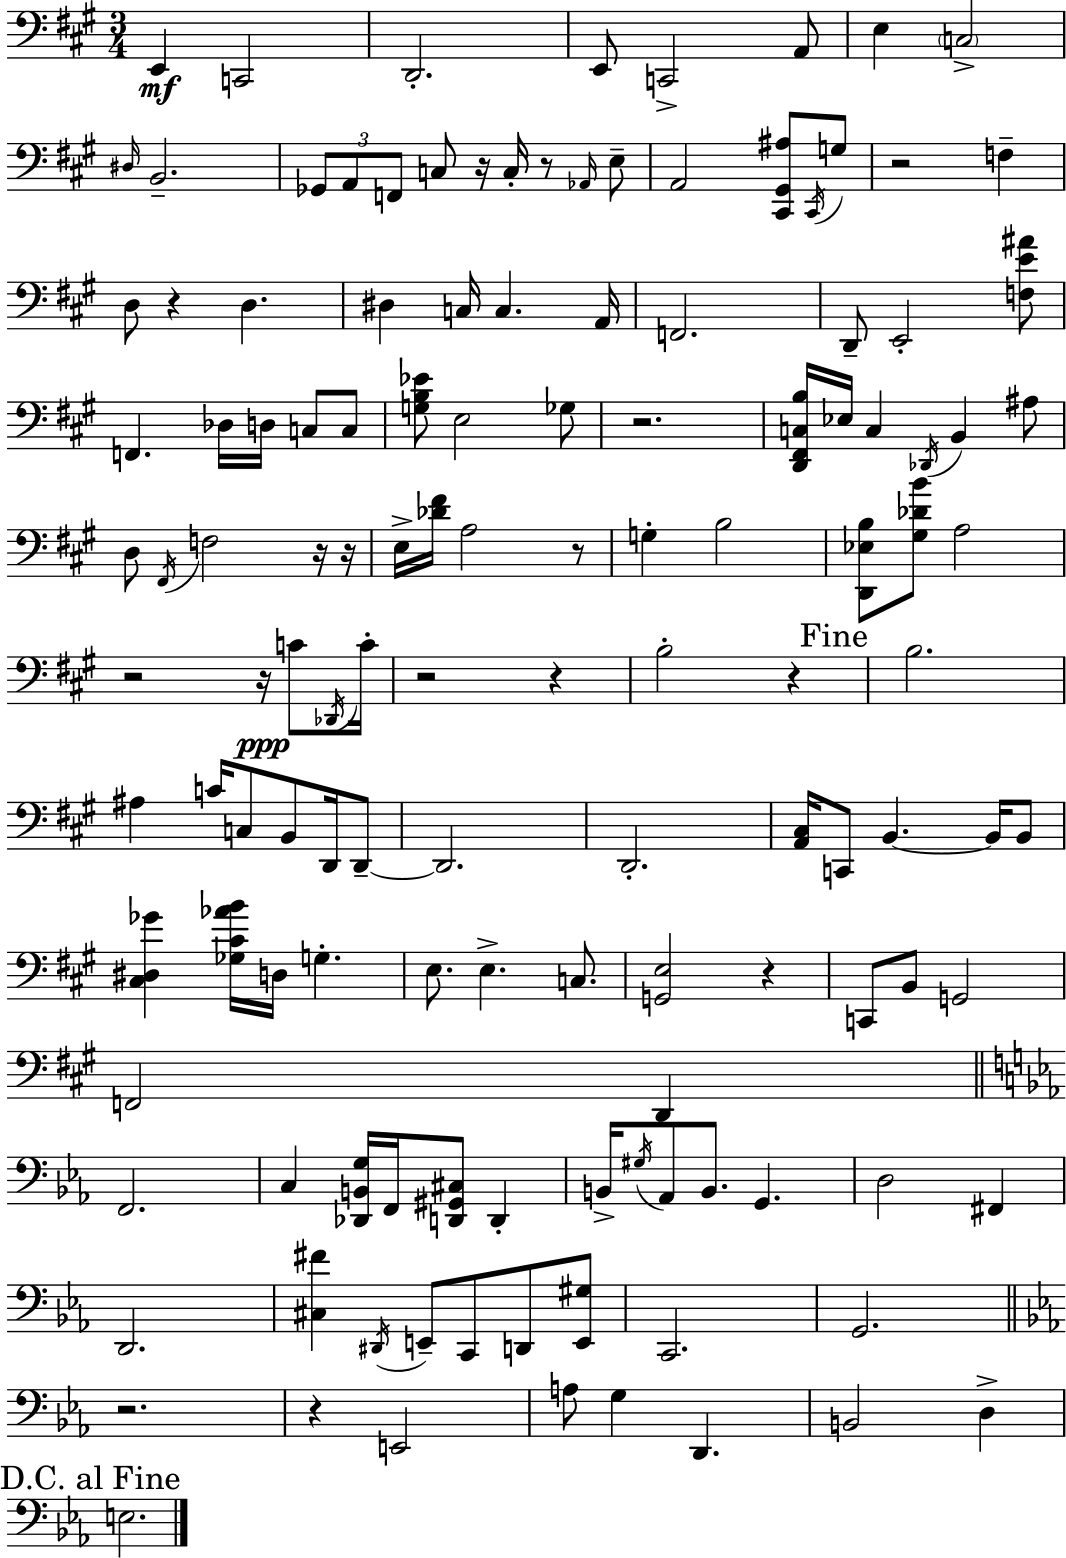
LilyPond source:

{
  \clef bass
  \numericTimeSignature
  \time 3/4
  \key a \major
  e,4\mf c,2 | d,2.-. | e,8 c,2-> a,8 | e4 \parenthesize c2-> | \break \grace { dis16 } b,2.-- | \tuplet 3/2 { ges,8 a,8 f,8 } c8 r16 c16-. r8 \grace { aes,16 } e8-- | a,2 <cis, gis, ais>8 \acciaccatura { cis,16 } g8 | r2 f4-- | \break d8 r4 d4. | dis4 c16 c4. a,16 | f,2. | d,8-- e,2-. <f e' ais'>8 | \break f,4. des16 d16 c8 c8 | <g b ees'>8 e2 ges8 | r2. | <d, fis, c b>16 ees16 c4 \acciaccatura { des,16 } b,4 ais8 | \break d8 \acciaccatura { fis,16 } f2 r16 r16 | e16-> <des' fis'>16 a2 r8 | g4-. b2 | <d, ees b>8 <gis des' b'>8 a2 | \break r2 r16\ppp c'8 \acciaccatura { des,16 } c'16-. | r2 r4 | b2-. r4 | \once \override Score.RehearsalMark.break-visibility = #begin-of-line-invisible \once \override Score.RehearsalMark.self-alignment-X = #RIGHT \mark "Fine" b2. | \break ais4 c'16 c8 b,8 d,16 d,8--~ | d,2. | d,2.-. | <a, cis>16 c,8 b,4.~ b,16 b,8 | \break <cis dis ges'>4 <ges cis' aes' b'>16 d16 g4.-. | e8. e4.-> c8. | <g, e>2 r4 | c,8 b,8 g,2 | \break f,2 d,4 | \bar "||" \break \key c \minor f,2. | c4 <des, b, g>16 f,16 <d, gis, cis>8 d,4-. | b,16-> \acciaccatura { gis16 } aes,8 b,8. g,4. | d2 fis,4 | \break d,2. | <cis fis'>4 \acciaccatura { dis,16 } e,8-- c,8 d,8 <e, gis>8 | c,2. | g,2. | \break \bar "||" \break \key ees \major r2. | r4 e,2 | a8 g4 d,4. | b,2 d4-> | \break e2. | \once \override Score.RehearsalMark.break-visibility = #begin-of-line-invisible \once \override Score.RehearsalMark.self-alignment-X = #RIGHT \mark "D.C. al Fine" \bar "|."
}